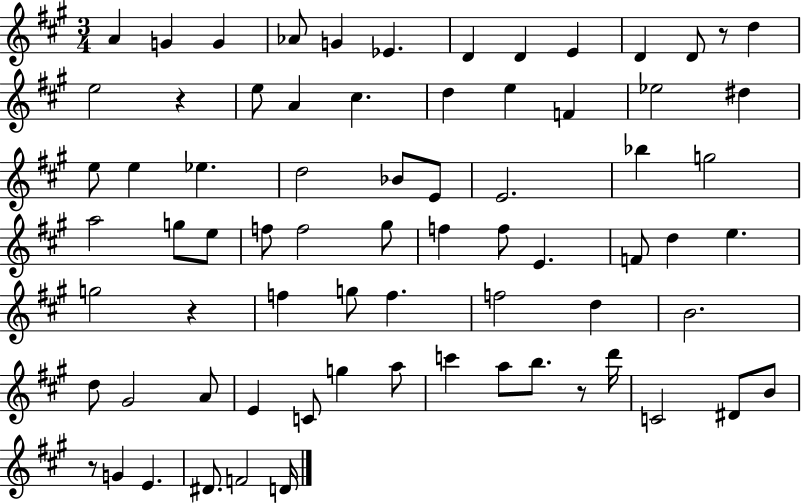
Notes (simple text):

A4/q G4/q G4/q Ab4/e G4/q Eb4/q. D4/q D4/q E4/q D4/q D4/e R/e D5/q E5/h R/q E5/e A4/q C#5/q. D5/q E5/q F4/q Eb5/h D#5/q E5/e E5/q Eb5/q. D5/h Bb4/e E4/e E4/h. Bb5/q G5/h A5/h G5/e E5/e F5/e F5/h G#5/e F5/q F5/e E4/q. F4/e D5/q E5/q. G5/h R/q F5/q G5/e F5/q. F5/h D5/q B4/h. D5/e G#4/h A4/e E4/q C4/e G5/q A5/e C6/q A5/e B5/e. R/e D6/s C4/h D#4/e B4/e R/e G4/q E4/q. D#4/e. F4/h D4/s